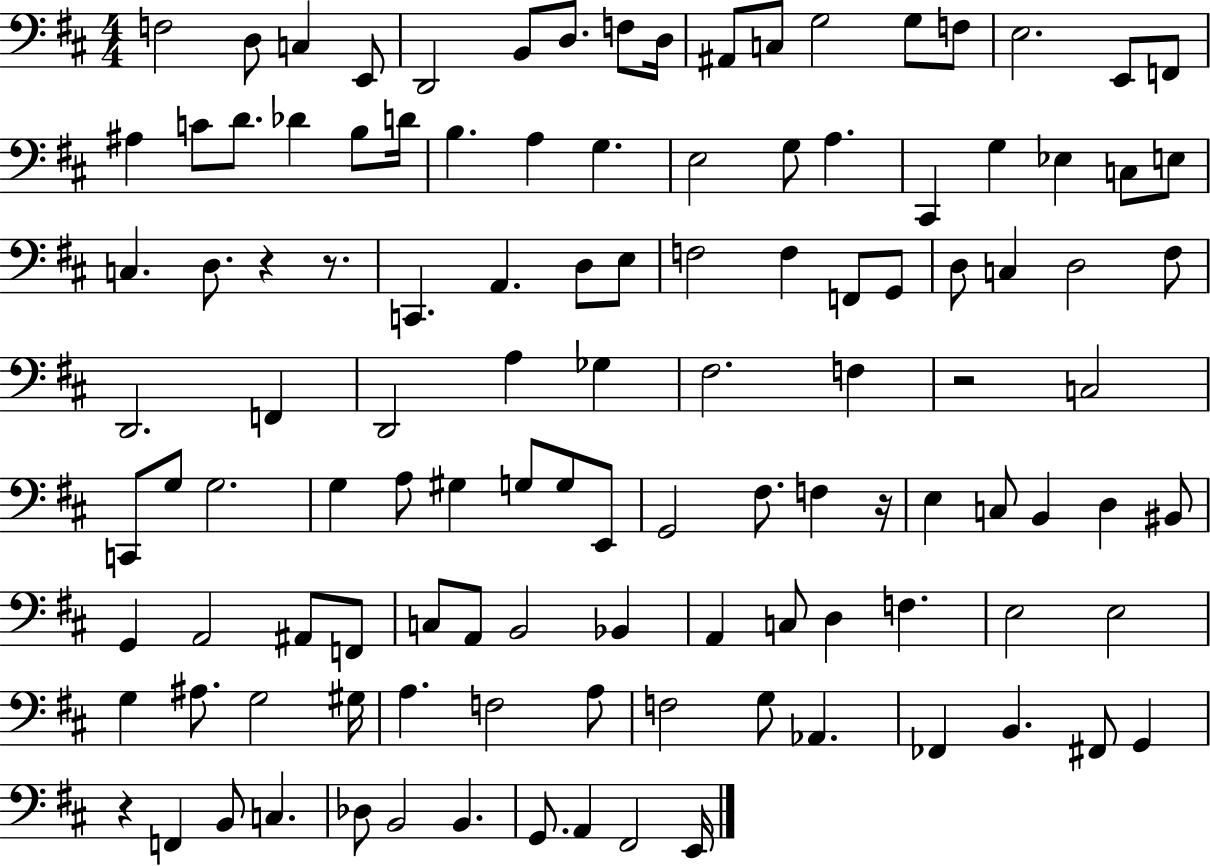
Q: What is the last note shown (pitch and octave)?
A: E2